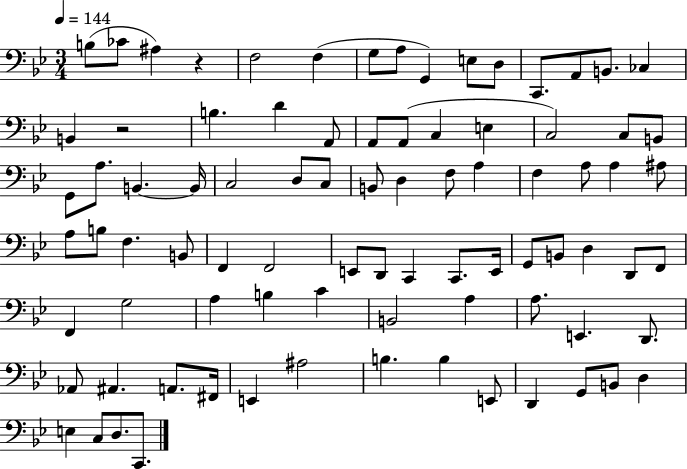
X:1
T:
M:3/4
L:1/8
Q:1/4=144
K:Bb clef=bass
(=B, _C ^A,2) z2 | F,4 (F,2 | G, A, G,,2) =E, D, | C,,3/2 A,, =B,,3/2 _C,2 |
=B,,2 z4 | =B,3 D2 A,, | A,, (A,, C,2 =E,2 | C,4) C, =B,, |
G,, A,3/2 =B,,3- =B,,/2 | C,4 D, C, | =B,, D,2 F, A,2 | F,2 A, A,2 ^A, |
A, =B, F,3 =B,, | F,,2 F,,4 | =E,, D,, C,,2 C,,3/2 =E,,/2 | G,, =B,, D,2 D,, F,, |
F,,2 G,4 | A,2 =B,2 C2 | =B,,4 A,2 | A,3/2 =E,,3 D,,3/2 |
_A,, ^A,,3 =A,,3/2 ^F,,/2 | =E,,2 ^A,4 | =B,3 =B,2 =E,, | D,,2 G,, =B,, D,2 |
=E,2 C, D,3/2 C,,3/2 |]